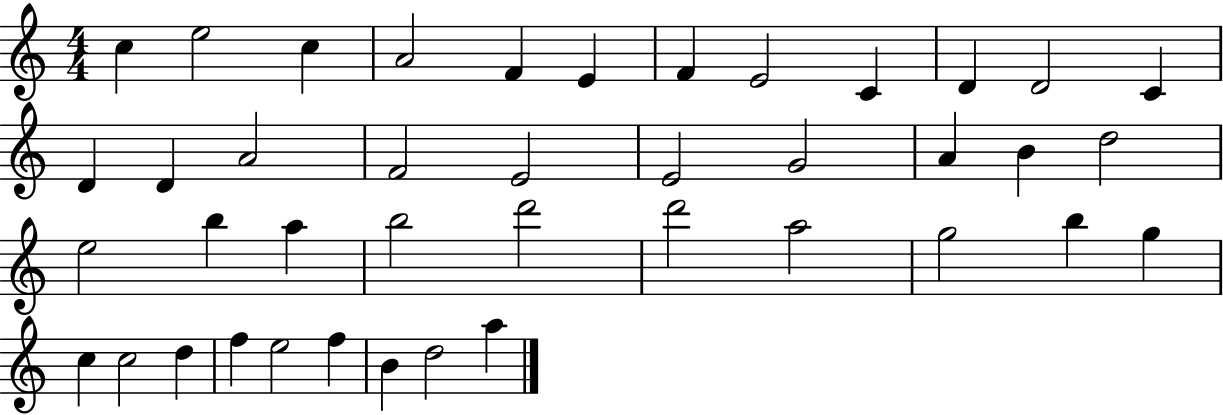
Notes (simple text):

C5/q E5/h C5/q A4/h F4/q E4/q F4/q E4/h C4/q D4/q D4/h C4/q D4/q D4/q A4/h F4/h E4/h E4/h G4/h A4/q B4/q D5/h E5/h B5/q A5/q B5/h D6/h D6/h A5/h G5/h B5/q G5/q C5/q C5/h D5/q F5/q E5/h F5/q B4/q D5/h A5/q